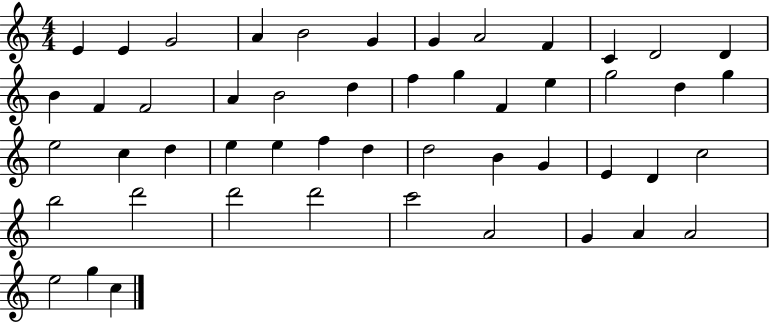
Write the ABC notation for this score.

X:1
T:
M:4/4
L:1/8
K:C
E2 E2 G4 | A2 B4 G2 | G2 A4 F2 | C2 D4 D2 |
B2 F2 F4 | A2 B4 d2 | f2 g2 F2 e2 | g4 d2 g2 |
e4 c2 d2 | e2 e2 f2 d2 | d4 B2 G2 | E2 D2 c4 |
b4 d'4 | d'4 d'4 | c'4 A4 | G2 A2 A4 |
e4 g2 c2 |]